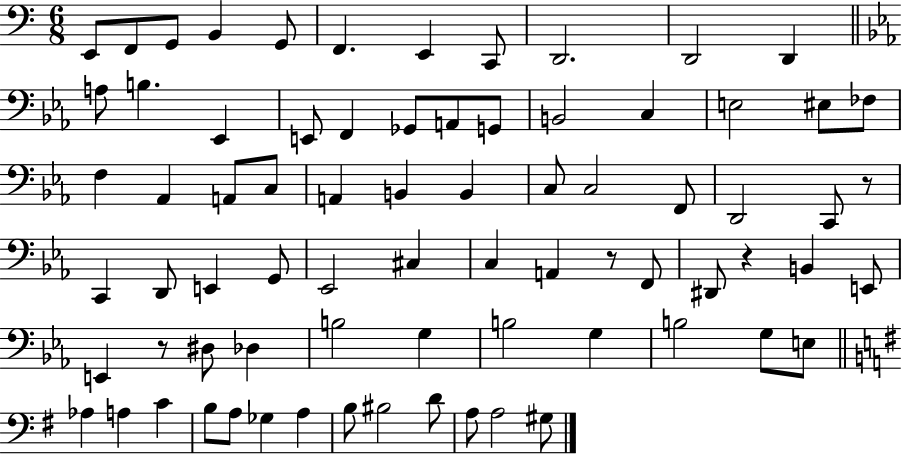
{
  \clef bass
  \numericTimeSignature
  \time 6/8
  \key c \major
  e,8 f,8 g,8 b,4 g,8 | f,4. e,4 c,8 | d,2. | d,2 d,4 | \break \bar "||" \break \key ees \major a8 b4. ees,4 | e,8 f,4 ges,8 a,8 g,8 | b,2 c4 | e2 eis8 fes8 | \break f4 aes,4 a,8 c8 | a,4 b,4 b,4 | c8 c2 f,8 | d,2 c,8 r8 | \break c,4 d,8 e,4 g,8 | ees,2 cis4 | c4 a,4 r8 f,8 | dis,8 r4 b,4 e,8 | \break e,4 r8 dis8 des4 | b2 g4 | b2 g4 | b2 g8 e8 | \break \bar "||" \break \key g \major aes4 a4 c'4 | b8 a8 ges4 a4 | b8 bis2 d'8 | a8 a2 gis8 | \break \bar "|."
}